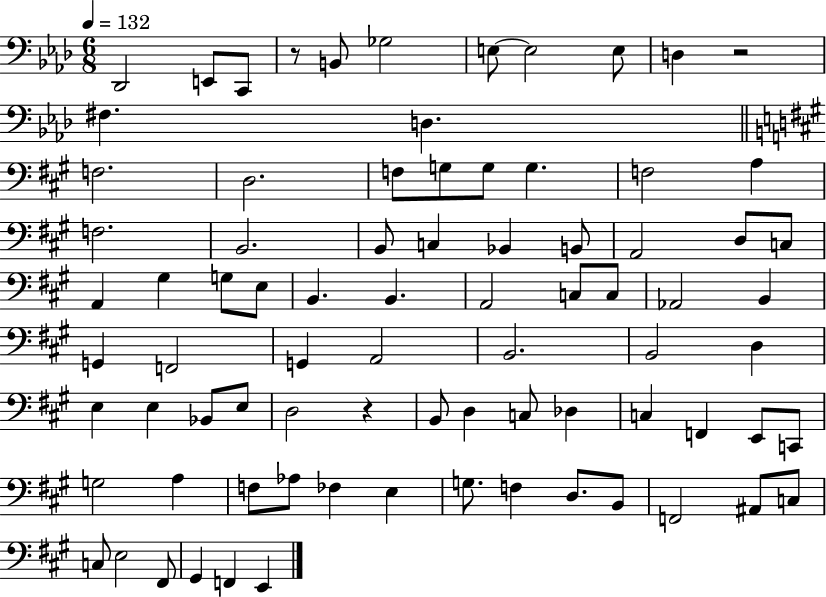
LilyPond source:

{
  \clef bass
  \numericTimeSignature
  \time 6/8
  \key aes \major
  \tempo 4 = 132
  des,2 e,8 c,8 | r8 b,8 ges2 | e8~ e2 e8 | d4 r2 | \break fis4. d4. | \bar "||" \break \key a \major f2. | d2. | f8 g8 g8 g4. | f2 a4 | \break f2. | b,2. | b,8 c4 bes,4 b,8 | a,2 d8 c8 | \break a,4 gis4 g8 e8 | b,4. b,4. | a,2 c8 c8 | aes,2 b,4 | \break g,4 f,2 | g,4 a,2 | b,2. | b,2 d4 | \break e4 e4 bes,8 e8 | d2 r4 | b,8 d4 c8 des4 | c4 f,4 e,8 c,8 | \break g2 a4 | f8 aes8 fes4 e4 | g8. f4 d8. b,8 | f,2 ais,8 c8 | \break c8 e2 fis,8 | gis,4 f,4 e,4 | \bar "|."
}